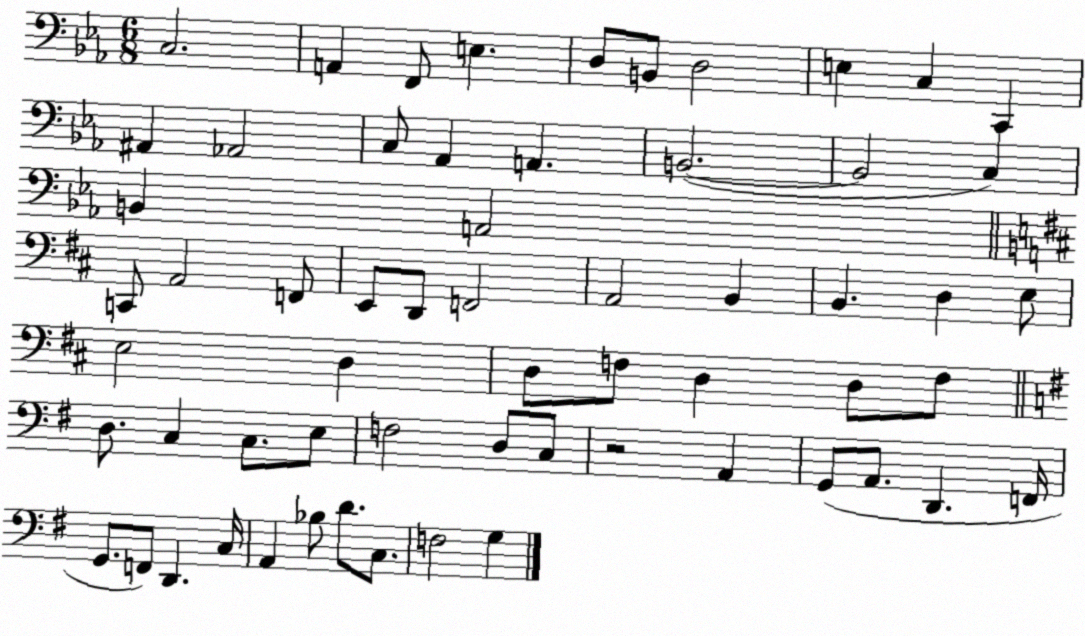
X:1
T:
M:6/8
L:1/8
K:Eb clef=bass
C,6 | =A,,2 F,, =E,3 | D, =B,, D,4 | =E,2 C,2 C,,2 |
^A,,2 _A,,4 | C, A,,2 =A,,3 | (=B,,6- | =B,,4 C,2) |
=B,,2 =A,,4 ||
K:Bm clef=bass
=C,, A,,4 =F,, | E,, D,, =F,,4 | A,,4 B,,2 | B,,3 D,2 E, |
E,4 D,2 | D, =F, D,2 D, =F, ||
K:Em clef=bass
D,3/2 C,2 C,3/2 E, | =F,4 D, C, | z4 A,,2 | (G,, A,,3/2 D,,3 =F,,/2 |
G,,3/2 =F,,) D,,3 C,/2 | A,,2 _B, D3/2 C,3/2 | =F,4 G,2 |]